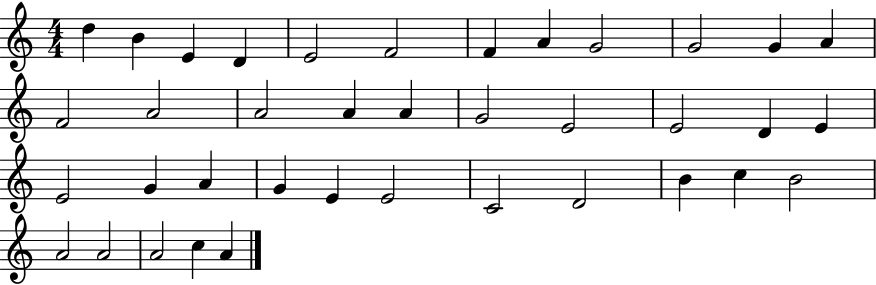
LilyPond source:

{
  \clef treble
  \numericTimeSignature
  \time 4/4
  \key c \major
  d''4 b'4 e'4 d'4 | e'2 f'2 | f'4 a'4 g'2 | g'2 g'4 a'4 | \break f'2 a'2 | a'2 a'4 a'4 | g'2 e'2 | e'2 d'4 e'4 | \break e'2 g'4 a'4 | g'4 e'4 e'2 | c'2 d'2 | b'4 c''4 b'2 | \break a'2 a'2 | a'2 c''4 a'4 | \bar "|."
}